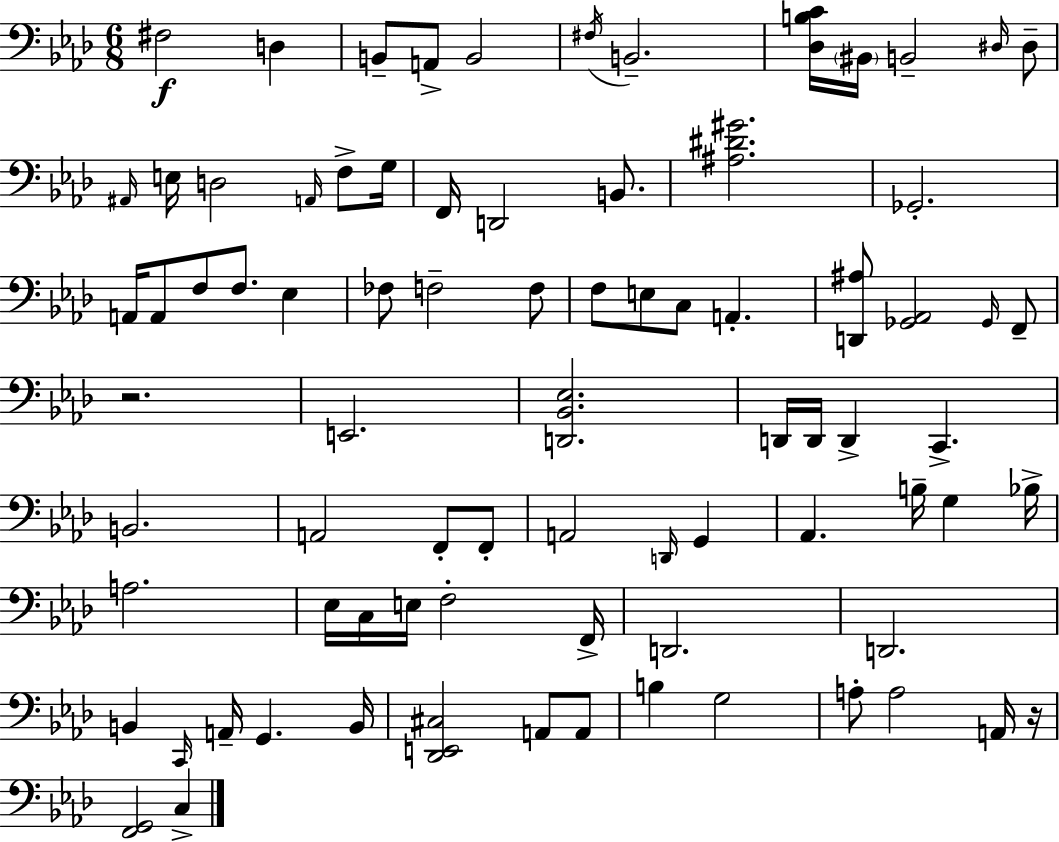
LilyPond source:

{
  \clef bass
  \numericTimeSignature
  \time 6/8
  \key aes \major
  fis2\f d4 | b,8-- a,8-> b,2 | \acciaccatura { fis16 } b,2.-- | <des b c'>16 \parenthesize bis,16 b,2-- \grace { dis16 } dis8-- | \break \grace { ais,16 } e16 d2 \grace { a,16 } f8-> g16 | f,16 d,2 b,8. | <ais dis' gis'>2. | ges,2.-. | \break a,16 a,8 f8 f8. ees4 | fes8 f2-- f8 | f8 e8 c8 a,4.-. | <d, ais>8 <ges, aes,>2 \grace { ges,16 } f,8-- | \break r2. | e,2. | <d, bes, ees>2. | d,16 d,16 d,4-> c,4.-> | \break b,2. | a,2 f,8-. f,8-. | a,2 \grace { d,16 } g,4 | aes,4. b16-- g4 bes16-> | \break a2. | ees16 c16 e16 f2-. f,16-> | d,2. | d,2. | \break b,4 \grace { c,16 } a,16-- g,4. b,16 | <des, e, cis>2 a,8 a,8 | b4 g2 | a8-. a2 a,16 r16 | \break <f, g,>2 c4-> | \bar "|."
}